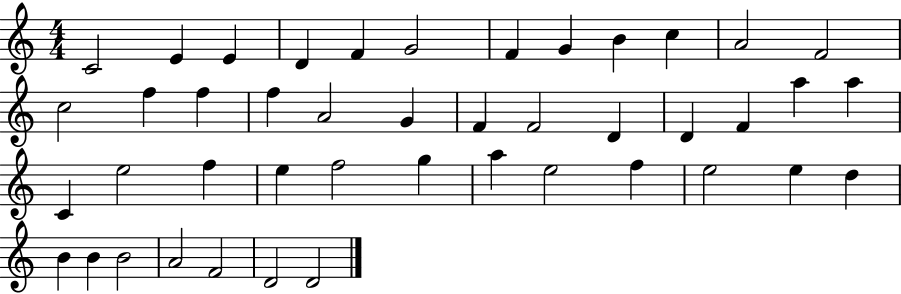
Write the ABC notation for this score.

X:1
T:
M:4/4
L:1/8
K:C
C4 E2 E2 | D2 F2 G4 | F2 G2 B2 c2 | A4 F4 |
c4 f2 f2 | f2 A4 G2 | F2 F4 D2 | D2 F2 a2 a2 |
C2 e4 f2 | e2 f4 g2 | a2 e4 f2 | e4 e2 d2 |
B2 B2 B4 | A4 F4 | D4 D4 |]